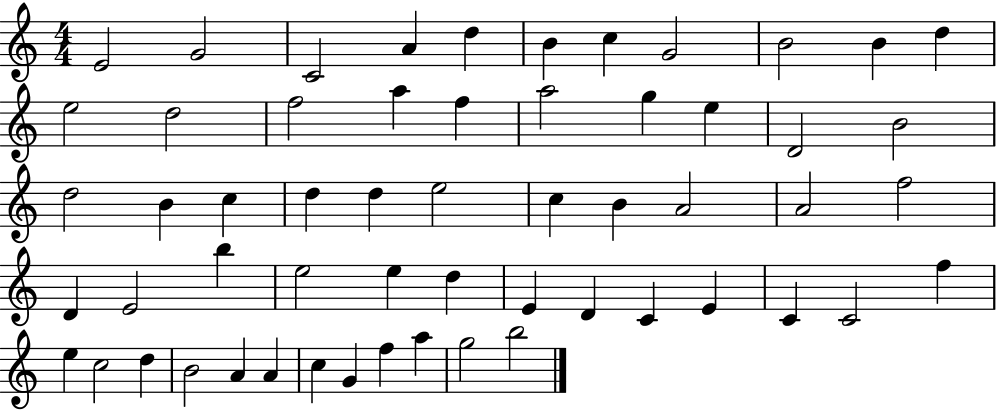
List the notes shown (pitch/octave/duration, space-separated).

E4/h G4/h C4/h A4/q D5/q B4/q C5/q G4/h B4/h B4/q D5/q E5/h D5/h F5/h A5/q F5/q A5/h G5/q E5/q D4/h B4/h D5/h B4/q C5/q D5/q D5/q E5/h C5/q B4/q A4/h A4/h F5/h D4/q E4/h B5/q E5/h E5/q D5/q E4/q D4/q C4/q E4/q C4/q C4/h F5/q E5/q C5/h D5/q B4/h A4/q A4/q C5/q G4/q F5/q A5/q G5/h B5/h